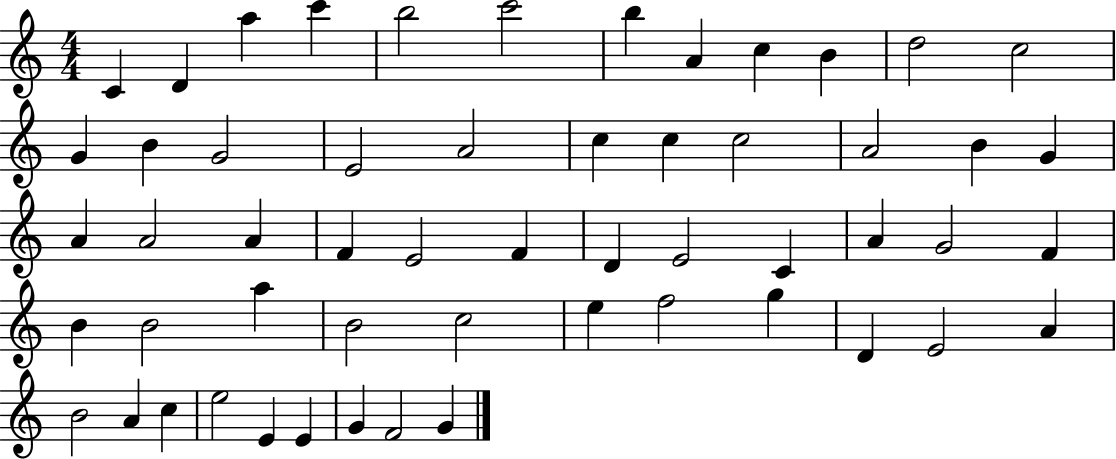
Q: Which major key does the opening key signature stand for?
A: C major